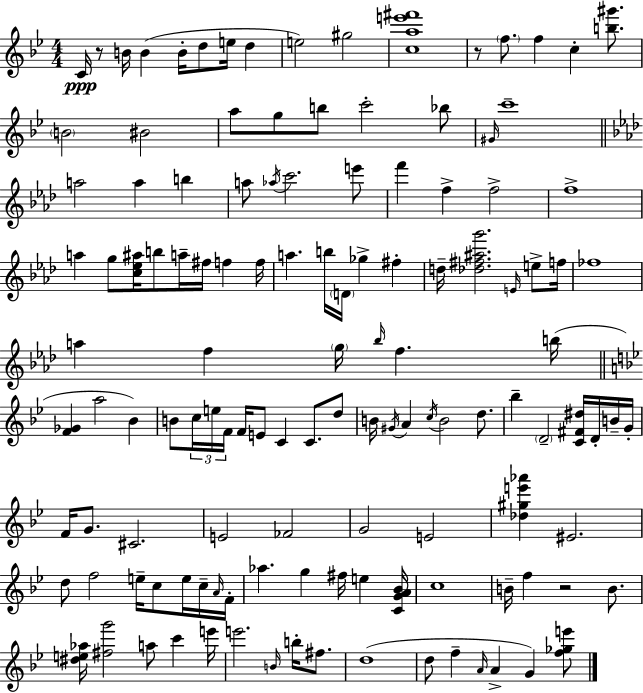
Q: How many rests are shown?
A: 3